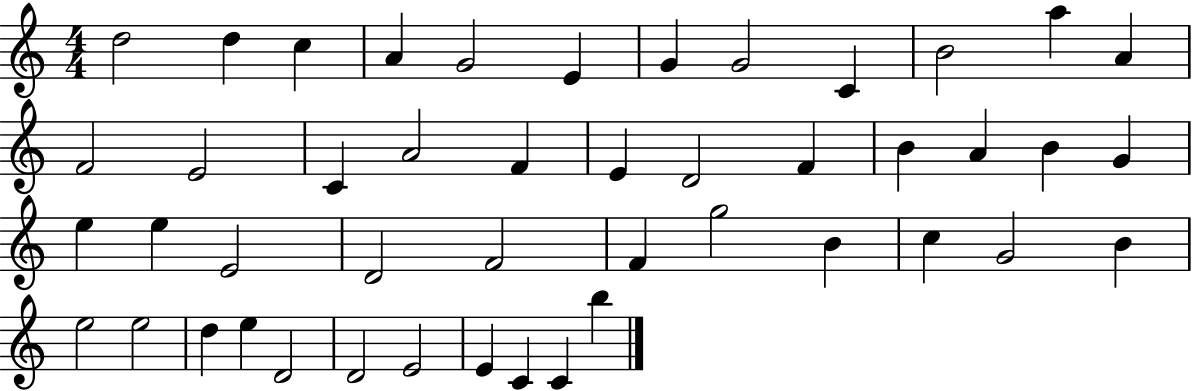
D5/h D5/q C5/q A4/q G4/h E4/q G4/q G4/h C4/q B4/h A5/q A4/q F4/h E4/h C4/q A4/h F4/q E4/q D4/h F4/q B4/q A4/q B4/q G4/q E5/q E5/q E4/h D4/h F4/h F4/q G5/h B4/q C5/q G4/h B4/q E5/h E5/h D5/q E5/q D4/h D4/h E4/h E4/q C4/q C4/q B5/q